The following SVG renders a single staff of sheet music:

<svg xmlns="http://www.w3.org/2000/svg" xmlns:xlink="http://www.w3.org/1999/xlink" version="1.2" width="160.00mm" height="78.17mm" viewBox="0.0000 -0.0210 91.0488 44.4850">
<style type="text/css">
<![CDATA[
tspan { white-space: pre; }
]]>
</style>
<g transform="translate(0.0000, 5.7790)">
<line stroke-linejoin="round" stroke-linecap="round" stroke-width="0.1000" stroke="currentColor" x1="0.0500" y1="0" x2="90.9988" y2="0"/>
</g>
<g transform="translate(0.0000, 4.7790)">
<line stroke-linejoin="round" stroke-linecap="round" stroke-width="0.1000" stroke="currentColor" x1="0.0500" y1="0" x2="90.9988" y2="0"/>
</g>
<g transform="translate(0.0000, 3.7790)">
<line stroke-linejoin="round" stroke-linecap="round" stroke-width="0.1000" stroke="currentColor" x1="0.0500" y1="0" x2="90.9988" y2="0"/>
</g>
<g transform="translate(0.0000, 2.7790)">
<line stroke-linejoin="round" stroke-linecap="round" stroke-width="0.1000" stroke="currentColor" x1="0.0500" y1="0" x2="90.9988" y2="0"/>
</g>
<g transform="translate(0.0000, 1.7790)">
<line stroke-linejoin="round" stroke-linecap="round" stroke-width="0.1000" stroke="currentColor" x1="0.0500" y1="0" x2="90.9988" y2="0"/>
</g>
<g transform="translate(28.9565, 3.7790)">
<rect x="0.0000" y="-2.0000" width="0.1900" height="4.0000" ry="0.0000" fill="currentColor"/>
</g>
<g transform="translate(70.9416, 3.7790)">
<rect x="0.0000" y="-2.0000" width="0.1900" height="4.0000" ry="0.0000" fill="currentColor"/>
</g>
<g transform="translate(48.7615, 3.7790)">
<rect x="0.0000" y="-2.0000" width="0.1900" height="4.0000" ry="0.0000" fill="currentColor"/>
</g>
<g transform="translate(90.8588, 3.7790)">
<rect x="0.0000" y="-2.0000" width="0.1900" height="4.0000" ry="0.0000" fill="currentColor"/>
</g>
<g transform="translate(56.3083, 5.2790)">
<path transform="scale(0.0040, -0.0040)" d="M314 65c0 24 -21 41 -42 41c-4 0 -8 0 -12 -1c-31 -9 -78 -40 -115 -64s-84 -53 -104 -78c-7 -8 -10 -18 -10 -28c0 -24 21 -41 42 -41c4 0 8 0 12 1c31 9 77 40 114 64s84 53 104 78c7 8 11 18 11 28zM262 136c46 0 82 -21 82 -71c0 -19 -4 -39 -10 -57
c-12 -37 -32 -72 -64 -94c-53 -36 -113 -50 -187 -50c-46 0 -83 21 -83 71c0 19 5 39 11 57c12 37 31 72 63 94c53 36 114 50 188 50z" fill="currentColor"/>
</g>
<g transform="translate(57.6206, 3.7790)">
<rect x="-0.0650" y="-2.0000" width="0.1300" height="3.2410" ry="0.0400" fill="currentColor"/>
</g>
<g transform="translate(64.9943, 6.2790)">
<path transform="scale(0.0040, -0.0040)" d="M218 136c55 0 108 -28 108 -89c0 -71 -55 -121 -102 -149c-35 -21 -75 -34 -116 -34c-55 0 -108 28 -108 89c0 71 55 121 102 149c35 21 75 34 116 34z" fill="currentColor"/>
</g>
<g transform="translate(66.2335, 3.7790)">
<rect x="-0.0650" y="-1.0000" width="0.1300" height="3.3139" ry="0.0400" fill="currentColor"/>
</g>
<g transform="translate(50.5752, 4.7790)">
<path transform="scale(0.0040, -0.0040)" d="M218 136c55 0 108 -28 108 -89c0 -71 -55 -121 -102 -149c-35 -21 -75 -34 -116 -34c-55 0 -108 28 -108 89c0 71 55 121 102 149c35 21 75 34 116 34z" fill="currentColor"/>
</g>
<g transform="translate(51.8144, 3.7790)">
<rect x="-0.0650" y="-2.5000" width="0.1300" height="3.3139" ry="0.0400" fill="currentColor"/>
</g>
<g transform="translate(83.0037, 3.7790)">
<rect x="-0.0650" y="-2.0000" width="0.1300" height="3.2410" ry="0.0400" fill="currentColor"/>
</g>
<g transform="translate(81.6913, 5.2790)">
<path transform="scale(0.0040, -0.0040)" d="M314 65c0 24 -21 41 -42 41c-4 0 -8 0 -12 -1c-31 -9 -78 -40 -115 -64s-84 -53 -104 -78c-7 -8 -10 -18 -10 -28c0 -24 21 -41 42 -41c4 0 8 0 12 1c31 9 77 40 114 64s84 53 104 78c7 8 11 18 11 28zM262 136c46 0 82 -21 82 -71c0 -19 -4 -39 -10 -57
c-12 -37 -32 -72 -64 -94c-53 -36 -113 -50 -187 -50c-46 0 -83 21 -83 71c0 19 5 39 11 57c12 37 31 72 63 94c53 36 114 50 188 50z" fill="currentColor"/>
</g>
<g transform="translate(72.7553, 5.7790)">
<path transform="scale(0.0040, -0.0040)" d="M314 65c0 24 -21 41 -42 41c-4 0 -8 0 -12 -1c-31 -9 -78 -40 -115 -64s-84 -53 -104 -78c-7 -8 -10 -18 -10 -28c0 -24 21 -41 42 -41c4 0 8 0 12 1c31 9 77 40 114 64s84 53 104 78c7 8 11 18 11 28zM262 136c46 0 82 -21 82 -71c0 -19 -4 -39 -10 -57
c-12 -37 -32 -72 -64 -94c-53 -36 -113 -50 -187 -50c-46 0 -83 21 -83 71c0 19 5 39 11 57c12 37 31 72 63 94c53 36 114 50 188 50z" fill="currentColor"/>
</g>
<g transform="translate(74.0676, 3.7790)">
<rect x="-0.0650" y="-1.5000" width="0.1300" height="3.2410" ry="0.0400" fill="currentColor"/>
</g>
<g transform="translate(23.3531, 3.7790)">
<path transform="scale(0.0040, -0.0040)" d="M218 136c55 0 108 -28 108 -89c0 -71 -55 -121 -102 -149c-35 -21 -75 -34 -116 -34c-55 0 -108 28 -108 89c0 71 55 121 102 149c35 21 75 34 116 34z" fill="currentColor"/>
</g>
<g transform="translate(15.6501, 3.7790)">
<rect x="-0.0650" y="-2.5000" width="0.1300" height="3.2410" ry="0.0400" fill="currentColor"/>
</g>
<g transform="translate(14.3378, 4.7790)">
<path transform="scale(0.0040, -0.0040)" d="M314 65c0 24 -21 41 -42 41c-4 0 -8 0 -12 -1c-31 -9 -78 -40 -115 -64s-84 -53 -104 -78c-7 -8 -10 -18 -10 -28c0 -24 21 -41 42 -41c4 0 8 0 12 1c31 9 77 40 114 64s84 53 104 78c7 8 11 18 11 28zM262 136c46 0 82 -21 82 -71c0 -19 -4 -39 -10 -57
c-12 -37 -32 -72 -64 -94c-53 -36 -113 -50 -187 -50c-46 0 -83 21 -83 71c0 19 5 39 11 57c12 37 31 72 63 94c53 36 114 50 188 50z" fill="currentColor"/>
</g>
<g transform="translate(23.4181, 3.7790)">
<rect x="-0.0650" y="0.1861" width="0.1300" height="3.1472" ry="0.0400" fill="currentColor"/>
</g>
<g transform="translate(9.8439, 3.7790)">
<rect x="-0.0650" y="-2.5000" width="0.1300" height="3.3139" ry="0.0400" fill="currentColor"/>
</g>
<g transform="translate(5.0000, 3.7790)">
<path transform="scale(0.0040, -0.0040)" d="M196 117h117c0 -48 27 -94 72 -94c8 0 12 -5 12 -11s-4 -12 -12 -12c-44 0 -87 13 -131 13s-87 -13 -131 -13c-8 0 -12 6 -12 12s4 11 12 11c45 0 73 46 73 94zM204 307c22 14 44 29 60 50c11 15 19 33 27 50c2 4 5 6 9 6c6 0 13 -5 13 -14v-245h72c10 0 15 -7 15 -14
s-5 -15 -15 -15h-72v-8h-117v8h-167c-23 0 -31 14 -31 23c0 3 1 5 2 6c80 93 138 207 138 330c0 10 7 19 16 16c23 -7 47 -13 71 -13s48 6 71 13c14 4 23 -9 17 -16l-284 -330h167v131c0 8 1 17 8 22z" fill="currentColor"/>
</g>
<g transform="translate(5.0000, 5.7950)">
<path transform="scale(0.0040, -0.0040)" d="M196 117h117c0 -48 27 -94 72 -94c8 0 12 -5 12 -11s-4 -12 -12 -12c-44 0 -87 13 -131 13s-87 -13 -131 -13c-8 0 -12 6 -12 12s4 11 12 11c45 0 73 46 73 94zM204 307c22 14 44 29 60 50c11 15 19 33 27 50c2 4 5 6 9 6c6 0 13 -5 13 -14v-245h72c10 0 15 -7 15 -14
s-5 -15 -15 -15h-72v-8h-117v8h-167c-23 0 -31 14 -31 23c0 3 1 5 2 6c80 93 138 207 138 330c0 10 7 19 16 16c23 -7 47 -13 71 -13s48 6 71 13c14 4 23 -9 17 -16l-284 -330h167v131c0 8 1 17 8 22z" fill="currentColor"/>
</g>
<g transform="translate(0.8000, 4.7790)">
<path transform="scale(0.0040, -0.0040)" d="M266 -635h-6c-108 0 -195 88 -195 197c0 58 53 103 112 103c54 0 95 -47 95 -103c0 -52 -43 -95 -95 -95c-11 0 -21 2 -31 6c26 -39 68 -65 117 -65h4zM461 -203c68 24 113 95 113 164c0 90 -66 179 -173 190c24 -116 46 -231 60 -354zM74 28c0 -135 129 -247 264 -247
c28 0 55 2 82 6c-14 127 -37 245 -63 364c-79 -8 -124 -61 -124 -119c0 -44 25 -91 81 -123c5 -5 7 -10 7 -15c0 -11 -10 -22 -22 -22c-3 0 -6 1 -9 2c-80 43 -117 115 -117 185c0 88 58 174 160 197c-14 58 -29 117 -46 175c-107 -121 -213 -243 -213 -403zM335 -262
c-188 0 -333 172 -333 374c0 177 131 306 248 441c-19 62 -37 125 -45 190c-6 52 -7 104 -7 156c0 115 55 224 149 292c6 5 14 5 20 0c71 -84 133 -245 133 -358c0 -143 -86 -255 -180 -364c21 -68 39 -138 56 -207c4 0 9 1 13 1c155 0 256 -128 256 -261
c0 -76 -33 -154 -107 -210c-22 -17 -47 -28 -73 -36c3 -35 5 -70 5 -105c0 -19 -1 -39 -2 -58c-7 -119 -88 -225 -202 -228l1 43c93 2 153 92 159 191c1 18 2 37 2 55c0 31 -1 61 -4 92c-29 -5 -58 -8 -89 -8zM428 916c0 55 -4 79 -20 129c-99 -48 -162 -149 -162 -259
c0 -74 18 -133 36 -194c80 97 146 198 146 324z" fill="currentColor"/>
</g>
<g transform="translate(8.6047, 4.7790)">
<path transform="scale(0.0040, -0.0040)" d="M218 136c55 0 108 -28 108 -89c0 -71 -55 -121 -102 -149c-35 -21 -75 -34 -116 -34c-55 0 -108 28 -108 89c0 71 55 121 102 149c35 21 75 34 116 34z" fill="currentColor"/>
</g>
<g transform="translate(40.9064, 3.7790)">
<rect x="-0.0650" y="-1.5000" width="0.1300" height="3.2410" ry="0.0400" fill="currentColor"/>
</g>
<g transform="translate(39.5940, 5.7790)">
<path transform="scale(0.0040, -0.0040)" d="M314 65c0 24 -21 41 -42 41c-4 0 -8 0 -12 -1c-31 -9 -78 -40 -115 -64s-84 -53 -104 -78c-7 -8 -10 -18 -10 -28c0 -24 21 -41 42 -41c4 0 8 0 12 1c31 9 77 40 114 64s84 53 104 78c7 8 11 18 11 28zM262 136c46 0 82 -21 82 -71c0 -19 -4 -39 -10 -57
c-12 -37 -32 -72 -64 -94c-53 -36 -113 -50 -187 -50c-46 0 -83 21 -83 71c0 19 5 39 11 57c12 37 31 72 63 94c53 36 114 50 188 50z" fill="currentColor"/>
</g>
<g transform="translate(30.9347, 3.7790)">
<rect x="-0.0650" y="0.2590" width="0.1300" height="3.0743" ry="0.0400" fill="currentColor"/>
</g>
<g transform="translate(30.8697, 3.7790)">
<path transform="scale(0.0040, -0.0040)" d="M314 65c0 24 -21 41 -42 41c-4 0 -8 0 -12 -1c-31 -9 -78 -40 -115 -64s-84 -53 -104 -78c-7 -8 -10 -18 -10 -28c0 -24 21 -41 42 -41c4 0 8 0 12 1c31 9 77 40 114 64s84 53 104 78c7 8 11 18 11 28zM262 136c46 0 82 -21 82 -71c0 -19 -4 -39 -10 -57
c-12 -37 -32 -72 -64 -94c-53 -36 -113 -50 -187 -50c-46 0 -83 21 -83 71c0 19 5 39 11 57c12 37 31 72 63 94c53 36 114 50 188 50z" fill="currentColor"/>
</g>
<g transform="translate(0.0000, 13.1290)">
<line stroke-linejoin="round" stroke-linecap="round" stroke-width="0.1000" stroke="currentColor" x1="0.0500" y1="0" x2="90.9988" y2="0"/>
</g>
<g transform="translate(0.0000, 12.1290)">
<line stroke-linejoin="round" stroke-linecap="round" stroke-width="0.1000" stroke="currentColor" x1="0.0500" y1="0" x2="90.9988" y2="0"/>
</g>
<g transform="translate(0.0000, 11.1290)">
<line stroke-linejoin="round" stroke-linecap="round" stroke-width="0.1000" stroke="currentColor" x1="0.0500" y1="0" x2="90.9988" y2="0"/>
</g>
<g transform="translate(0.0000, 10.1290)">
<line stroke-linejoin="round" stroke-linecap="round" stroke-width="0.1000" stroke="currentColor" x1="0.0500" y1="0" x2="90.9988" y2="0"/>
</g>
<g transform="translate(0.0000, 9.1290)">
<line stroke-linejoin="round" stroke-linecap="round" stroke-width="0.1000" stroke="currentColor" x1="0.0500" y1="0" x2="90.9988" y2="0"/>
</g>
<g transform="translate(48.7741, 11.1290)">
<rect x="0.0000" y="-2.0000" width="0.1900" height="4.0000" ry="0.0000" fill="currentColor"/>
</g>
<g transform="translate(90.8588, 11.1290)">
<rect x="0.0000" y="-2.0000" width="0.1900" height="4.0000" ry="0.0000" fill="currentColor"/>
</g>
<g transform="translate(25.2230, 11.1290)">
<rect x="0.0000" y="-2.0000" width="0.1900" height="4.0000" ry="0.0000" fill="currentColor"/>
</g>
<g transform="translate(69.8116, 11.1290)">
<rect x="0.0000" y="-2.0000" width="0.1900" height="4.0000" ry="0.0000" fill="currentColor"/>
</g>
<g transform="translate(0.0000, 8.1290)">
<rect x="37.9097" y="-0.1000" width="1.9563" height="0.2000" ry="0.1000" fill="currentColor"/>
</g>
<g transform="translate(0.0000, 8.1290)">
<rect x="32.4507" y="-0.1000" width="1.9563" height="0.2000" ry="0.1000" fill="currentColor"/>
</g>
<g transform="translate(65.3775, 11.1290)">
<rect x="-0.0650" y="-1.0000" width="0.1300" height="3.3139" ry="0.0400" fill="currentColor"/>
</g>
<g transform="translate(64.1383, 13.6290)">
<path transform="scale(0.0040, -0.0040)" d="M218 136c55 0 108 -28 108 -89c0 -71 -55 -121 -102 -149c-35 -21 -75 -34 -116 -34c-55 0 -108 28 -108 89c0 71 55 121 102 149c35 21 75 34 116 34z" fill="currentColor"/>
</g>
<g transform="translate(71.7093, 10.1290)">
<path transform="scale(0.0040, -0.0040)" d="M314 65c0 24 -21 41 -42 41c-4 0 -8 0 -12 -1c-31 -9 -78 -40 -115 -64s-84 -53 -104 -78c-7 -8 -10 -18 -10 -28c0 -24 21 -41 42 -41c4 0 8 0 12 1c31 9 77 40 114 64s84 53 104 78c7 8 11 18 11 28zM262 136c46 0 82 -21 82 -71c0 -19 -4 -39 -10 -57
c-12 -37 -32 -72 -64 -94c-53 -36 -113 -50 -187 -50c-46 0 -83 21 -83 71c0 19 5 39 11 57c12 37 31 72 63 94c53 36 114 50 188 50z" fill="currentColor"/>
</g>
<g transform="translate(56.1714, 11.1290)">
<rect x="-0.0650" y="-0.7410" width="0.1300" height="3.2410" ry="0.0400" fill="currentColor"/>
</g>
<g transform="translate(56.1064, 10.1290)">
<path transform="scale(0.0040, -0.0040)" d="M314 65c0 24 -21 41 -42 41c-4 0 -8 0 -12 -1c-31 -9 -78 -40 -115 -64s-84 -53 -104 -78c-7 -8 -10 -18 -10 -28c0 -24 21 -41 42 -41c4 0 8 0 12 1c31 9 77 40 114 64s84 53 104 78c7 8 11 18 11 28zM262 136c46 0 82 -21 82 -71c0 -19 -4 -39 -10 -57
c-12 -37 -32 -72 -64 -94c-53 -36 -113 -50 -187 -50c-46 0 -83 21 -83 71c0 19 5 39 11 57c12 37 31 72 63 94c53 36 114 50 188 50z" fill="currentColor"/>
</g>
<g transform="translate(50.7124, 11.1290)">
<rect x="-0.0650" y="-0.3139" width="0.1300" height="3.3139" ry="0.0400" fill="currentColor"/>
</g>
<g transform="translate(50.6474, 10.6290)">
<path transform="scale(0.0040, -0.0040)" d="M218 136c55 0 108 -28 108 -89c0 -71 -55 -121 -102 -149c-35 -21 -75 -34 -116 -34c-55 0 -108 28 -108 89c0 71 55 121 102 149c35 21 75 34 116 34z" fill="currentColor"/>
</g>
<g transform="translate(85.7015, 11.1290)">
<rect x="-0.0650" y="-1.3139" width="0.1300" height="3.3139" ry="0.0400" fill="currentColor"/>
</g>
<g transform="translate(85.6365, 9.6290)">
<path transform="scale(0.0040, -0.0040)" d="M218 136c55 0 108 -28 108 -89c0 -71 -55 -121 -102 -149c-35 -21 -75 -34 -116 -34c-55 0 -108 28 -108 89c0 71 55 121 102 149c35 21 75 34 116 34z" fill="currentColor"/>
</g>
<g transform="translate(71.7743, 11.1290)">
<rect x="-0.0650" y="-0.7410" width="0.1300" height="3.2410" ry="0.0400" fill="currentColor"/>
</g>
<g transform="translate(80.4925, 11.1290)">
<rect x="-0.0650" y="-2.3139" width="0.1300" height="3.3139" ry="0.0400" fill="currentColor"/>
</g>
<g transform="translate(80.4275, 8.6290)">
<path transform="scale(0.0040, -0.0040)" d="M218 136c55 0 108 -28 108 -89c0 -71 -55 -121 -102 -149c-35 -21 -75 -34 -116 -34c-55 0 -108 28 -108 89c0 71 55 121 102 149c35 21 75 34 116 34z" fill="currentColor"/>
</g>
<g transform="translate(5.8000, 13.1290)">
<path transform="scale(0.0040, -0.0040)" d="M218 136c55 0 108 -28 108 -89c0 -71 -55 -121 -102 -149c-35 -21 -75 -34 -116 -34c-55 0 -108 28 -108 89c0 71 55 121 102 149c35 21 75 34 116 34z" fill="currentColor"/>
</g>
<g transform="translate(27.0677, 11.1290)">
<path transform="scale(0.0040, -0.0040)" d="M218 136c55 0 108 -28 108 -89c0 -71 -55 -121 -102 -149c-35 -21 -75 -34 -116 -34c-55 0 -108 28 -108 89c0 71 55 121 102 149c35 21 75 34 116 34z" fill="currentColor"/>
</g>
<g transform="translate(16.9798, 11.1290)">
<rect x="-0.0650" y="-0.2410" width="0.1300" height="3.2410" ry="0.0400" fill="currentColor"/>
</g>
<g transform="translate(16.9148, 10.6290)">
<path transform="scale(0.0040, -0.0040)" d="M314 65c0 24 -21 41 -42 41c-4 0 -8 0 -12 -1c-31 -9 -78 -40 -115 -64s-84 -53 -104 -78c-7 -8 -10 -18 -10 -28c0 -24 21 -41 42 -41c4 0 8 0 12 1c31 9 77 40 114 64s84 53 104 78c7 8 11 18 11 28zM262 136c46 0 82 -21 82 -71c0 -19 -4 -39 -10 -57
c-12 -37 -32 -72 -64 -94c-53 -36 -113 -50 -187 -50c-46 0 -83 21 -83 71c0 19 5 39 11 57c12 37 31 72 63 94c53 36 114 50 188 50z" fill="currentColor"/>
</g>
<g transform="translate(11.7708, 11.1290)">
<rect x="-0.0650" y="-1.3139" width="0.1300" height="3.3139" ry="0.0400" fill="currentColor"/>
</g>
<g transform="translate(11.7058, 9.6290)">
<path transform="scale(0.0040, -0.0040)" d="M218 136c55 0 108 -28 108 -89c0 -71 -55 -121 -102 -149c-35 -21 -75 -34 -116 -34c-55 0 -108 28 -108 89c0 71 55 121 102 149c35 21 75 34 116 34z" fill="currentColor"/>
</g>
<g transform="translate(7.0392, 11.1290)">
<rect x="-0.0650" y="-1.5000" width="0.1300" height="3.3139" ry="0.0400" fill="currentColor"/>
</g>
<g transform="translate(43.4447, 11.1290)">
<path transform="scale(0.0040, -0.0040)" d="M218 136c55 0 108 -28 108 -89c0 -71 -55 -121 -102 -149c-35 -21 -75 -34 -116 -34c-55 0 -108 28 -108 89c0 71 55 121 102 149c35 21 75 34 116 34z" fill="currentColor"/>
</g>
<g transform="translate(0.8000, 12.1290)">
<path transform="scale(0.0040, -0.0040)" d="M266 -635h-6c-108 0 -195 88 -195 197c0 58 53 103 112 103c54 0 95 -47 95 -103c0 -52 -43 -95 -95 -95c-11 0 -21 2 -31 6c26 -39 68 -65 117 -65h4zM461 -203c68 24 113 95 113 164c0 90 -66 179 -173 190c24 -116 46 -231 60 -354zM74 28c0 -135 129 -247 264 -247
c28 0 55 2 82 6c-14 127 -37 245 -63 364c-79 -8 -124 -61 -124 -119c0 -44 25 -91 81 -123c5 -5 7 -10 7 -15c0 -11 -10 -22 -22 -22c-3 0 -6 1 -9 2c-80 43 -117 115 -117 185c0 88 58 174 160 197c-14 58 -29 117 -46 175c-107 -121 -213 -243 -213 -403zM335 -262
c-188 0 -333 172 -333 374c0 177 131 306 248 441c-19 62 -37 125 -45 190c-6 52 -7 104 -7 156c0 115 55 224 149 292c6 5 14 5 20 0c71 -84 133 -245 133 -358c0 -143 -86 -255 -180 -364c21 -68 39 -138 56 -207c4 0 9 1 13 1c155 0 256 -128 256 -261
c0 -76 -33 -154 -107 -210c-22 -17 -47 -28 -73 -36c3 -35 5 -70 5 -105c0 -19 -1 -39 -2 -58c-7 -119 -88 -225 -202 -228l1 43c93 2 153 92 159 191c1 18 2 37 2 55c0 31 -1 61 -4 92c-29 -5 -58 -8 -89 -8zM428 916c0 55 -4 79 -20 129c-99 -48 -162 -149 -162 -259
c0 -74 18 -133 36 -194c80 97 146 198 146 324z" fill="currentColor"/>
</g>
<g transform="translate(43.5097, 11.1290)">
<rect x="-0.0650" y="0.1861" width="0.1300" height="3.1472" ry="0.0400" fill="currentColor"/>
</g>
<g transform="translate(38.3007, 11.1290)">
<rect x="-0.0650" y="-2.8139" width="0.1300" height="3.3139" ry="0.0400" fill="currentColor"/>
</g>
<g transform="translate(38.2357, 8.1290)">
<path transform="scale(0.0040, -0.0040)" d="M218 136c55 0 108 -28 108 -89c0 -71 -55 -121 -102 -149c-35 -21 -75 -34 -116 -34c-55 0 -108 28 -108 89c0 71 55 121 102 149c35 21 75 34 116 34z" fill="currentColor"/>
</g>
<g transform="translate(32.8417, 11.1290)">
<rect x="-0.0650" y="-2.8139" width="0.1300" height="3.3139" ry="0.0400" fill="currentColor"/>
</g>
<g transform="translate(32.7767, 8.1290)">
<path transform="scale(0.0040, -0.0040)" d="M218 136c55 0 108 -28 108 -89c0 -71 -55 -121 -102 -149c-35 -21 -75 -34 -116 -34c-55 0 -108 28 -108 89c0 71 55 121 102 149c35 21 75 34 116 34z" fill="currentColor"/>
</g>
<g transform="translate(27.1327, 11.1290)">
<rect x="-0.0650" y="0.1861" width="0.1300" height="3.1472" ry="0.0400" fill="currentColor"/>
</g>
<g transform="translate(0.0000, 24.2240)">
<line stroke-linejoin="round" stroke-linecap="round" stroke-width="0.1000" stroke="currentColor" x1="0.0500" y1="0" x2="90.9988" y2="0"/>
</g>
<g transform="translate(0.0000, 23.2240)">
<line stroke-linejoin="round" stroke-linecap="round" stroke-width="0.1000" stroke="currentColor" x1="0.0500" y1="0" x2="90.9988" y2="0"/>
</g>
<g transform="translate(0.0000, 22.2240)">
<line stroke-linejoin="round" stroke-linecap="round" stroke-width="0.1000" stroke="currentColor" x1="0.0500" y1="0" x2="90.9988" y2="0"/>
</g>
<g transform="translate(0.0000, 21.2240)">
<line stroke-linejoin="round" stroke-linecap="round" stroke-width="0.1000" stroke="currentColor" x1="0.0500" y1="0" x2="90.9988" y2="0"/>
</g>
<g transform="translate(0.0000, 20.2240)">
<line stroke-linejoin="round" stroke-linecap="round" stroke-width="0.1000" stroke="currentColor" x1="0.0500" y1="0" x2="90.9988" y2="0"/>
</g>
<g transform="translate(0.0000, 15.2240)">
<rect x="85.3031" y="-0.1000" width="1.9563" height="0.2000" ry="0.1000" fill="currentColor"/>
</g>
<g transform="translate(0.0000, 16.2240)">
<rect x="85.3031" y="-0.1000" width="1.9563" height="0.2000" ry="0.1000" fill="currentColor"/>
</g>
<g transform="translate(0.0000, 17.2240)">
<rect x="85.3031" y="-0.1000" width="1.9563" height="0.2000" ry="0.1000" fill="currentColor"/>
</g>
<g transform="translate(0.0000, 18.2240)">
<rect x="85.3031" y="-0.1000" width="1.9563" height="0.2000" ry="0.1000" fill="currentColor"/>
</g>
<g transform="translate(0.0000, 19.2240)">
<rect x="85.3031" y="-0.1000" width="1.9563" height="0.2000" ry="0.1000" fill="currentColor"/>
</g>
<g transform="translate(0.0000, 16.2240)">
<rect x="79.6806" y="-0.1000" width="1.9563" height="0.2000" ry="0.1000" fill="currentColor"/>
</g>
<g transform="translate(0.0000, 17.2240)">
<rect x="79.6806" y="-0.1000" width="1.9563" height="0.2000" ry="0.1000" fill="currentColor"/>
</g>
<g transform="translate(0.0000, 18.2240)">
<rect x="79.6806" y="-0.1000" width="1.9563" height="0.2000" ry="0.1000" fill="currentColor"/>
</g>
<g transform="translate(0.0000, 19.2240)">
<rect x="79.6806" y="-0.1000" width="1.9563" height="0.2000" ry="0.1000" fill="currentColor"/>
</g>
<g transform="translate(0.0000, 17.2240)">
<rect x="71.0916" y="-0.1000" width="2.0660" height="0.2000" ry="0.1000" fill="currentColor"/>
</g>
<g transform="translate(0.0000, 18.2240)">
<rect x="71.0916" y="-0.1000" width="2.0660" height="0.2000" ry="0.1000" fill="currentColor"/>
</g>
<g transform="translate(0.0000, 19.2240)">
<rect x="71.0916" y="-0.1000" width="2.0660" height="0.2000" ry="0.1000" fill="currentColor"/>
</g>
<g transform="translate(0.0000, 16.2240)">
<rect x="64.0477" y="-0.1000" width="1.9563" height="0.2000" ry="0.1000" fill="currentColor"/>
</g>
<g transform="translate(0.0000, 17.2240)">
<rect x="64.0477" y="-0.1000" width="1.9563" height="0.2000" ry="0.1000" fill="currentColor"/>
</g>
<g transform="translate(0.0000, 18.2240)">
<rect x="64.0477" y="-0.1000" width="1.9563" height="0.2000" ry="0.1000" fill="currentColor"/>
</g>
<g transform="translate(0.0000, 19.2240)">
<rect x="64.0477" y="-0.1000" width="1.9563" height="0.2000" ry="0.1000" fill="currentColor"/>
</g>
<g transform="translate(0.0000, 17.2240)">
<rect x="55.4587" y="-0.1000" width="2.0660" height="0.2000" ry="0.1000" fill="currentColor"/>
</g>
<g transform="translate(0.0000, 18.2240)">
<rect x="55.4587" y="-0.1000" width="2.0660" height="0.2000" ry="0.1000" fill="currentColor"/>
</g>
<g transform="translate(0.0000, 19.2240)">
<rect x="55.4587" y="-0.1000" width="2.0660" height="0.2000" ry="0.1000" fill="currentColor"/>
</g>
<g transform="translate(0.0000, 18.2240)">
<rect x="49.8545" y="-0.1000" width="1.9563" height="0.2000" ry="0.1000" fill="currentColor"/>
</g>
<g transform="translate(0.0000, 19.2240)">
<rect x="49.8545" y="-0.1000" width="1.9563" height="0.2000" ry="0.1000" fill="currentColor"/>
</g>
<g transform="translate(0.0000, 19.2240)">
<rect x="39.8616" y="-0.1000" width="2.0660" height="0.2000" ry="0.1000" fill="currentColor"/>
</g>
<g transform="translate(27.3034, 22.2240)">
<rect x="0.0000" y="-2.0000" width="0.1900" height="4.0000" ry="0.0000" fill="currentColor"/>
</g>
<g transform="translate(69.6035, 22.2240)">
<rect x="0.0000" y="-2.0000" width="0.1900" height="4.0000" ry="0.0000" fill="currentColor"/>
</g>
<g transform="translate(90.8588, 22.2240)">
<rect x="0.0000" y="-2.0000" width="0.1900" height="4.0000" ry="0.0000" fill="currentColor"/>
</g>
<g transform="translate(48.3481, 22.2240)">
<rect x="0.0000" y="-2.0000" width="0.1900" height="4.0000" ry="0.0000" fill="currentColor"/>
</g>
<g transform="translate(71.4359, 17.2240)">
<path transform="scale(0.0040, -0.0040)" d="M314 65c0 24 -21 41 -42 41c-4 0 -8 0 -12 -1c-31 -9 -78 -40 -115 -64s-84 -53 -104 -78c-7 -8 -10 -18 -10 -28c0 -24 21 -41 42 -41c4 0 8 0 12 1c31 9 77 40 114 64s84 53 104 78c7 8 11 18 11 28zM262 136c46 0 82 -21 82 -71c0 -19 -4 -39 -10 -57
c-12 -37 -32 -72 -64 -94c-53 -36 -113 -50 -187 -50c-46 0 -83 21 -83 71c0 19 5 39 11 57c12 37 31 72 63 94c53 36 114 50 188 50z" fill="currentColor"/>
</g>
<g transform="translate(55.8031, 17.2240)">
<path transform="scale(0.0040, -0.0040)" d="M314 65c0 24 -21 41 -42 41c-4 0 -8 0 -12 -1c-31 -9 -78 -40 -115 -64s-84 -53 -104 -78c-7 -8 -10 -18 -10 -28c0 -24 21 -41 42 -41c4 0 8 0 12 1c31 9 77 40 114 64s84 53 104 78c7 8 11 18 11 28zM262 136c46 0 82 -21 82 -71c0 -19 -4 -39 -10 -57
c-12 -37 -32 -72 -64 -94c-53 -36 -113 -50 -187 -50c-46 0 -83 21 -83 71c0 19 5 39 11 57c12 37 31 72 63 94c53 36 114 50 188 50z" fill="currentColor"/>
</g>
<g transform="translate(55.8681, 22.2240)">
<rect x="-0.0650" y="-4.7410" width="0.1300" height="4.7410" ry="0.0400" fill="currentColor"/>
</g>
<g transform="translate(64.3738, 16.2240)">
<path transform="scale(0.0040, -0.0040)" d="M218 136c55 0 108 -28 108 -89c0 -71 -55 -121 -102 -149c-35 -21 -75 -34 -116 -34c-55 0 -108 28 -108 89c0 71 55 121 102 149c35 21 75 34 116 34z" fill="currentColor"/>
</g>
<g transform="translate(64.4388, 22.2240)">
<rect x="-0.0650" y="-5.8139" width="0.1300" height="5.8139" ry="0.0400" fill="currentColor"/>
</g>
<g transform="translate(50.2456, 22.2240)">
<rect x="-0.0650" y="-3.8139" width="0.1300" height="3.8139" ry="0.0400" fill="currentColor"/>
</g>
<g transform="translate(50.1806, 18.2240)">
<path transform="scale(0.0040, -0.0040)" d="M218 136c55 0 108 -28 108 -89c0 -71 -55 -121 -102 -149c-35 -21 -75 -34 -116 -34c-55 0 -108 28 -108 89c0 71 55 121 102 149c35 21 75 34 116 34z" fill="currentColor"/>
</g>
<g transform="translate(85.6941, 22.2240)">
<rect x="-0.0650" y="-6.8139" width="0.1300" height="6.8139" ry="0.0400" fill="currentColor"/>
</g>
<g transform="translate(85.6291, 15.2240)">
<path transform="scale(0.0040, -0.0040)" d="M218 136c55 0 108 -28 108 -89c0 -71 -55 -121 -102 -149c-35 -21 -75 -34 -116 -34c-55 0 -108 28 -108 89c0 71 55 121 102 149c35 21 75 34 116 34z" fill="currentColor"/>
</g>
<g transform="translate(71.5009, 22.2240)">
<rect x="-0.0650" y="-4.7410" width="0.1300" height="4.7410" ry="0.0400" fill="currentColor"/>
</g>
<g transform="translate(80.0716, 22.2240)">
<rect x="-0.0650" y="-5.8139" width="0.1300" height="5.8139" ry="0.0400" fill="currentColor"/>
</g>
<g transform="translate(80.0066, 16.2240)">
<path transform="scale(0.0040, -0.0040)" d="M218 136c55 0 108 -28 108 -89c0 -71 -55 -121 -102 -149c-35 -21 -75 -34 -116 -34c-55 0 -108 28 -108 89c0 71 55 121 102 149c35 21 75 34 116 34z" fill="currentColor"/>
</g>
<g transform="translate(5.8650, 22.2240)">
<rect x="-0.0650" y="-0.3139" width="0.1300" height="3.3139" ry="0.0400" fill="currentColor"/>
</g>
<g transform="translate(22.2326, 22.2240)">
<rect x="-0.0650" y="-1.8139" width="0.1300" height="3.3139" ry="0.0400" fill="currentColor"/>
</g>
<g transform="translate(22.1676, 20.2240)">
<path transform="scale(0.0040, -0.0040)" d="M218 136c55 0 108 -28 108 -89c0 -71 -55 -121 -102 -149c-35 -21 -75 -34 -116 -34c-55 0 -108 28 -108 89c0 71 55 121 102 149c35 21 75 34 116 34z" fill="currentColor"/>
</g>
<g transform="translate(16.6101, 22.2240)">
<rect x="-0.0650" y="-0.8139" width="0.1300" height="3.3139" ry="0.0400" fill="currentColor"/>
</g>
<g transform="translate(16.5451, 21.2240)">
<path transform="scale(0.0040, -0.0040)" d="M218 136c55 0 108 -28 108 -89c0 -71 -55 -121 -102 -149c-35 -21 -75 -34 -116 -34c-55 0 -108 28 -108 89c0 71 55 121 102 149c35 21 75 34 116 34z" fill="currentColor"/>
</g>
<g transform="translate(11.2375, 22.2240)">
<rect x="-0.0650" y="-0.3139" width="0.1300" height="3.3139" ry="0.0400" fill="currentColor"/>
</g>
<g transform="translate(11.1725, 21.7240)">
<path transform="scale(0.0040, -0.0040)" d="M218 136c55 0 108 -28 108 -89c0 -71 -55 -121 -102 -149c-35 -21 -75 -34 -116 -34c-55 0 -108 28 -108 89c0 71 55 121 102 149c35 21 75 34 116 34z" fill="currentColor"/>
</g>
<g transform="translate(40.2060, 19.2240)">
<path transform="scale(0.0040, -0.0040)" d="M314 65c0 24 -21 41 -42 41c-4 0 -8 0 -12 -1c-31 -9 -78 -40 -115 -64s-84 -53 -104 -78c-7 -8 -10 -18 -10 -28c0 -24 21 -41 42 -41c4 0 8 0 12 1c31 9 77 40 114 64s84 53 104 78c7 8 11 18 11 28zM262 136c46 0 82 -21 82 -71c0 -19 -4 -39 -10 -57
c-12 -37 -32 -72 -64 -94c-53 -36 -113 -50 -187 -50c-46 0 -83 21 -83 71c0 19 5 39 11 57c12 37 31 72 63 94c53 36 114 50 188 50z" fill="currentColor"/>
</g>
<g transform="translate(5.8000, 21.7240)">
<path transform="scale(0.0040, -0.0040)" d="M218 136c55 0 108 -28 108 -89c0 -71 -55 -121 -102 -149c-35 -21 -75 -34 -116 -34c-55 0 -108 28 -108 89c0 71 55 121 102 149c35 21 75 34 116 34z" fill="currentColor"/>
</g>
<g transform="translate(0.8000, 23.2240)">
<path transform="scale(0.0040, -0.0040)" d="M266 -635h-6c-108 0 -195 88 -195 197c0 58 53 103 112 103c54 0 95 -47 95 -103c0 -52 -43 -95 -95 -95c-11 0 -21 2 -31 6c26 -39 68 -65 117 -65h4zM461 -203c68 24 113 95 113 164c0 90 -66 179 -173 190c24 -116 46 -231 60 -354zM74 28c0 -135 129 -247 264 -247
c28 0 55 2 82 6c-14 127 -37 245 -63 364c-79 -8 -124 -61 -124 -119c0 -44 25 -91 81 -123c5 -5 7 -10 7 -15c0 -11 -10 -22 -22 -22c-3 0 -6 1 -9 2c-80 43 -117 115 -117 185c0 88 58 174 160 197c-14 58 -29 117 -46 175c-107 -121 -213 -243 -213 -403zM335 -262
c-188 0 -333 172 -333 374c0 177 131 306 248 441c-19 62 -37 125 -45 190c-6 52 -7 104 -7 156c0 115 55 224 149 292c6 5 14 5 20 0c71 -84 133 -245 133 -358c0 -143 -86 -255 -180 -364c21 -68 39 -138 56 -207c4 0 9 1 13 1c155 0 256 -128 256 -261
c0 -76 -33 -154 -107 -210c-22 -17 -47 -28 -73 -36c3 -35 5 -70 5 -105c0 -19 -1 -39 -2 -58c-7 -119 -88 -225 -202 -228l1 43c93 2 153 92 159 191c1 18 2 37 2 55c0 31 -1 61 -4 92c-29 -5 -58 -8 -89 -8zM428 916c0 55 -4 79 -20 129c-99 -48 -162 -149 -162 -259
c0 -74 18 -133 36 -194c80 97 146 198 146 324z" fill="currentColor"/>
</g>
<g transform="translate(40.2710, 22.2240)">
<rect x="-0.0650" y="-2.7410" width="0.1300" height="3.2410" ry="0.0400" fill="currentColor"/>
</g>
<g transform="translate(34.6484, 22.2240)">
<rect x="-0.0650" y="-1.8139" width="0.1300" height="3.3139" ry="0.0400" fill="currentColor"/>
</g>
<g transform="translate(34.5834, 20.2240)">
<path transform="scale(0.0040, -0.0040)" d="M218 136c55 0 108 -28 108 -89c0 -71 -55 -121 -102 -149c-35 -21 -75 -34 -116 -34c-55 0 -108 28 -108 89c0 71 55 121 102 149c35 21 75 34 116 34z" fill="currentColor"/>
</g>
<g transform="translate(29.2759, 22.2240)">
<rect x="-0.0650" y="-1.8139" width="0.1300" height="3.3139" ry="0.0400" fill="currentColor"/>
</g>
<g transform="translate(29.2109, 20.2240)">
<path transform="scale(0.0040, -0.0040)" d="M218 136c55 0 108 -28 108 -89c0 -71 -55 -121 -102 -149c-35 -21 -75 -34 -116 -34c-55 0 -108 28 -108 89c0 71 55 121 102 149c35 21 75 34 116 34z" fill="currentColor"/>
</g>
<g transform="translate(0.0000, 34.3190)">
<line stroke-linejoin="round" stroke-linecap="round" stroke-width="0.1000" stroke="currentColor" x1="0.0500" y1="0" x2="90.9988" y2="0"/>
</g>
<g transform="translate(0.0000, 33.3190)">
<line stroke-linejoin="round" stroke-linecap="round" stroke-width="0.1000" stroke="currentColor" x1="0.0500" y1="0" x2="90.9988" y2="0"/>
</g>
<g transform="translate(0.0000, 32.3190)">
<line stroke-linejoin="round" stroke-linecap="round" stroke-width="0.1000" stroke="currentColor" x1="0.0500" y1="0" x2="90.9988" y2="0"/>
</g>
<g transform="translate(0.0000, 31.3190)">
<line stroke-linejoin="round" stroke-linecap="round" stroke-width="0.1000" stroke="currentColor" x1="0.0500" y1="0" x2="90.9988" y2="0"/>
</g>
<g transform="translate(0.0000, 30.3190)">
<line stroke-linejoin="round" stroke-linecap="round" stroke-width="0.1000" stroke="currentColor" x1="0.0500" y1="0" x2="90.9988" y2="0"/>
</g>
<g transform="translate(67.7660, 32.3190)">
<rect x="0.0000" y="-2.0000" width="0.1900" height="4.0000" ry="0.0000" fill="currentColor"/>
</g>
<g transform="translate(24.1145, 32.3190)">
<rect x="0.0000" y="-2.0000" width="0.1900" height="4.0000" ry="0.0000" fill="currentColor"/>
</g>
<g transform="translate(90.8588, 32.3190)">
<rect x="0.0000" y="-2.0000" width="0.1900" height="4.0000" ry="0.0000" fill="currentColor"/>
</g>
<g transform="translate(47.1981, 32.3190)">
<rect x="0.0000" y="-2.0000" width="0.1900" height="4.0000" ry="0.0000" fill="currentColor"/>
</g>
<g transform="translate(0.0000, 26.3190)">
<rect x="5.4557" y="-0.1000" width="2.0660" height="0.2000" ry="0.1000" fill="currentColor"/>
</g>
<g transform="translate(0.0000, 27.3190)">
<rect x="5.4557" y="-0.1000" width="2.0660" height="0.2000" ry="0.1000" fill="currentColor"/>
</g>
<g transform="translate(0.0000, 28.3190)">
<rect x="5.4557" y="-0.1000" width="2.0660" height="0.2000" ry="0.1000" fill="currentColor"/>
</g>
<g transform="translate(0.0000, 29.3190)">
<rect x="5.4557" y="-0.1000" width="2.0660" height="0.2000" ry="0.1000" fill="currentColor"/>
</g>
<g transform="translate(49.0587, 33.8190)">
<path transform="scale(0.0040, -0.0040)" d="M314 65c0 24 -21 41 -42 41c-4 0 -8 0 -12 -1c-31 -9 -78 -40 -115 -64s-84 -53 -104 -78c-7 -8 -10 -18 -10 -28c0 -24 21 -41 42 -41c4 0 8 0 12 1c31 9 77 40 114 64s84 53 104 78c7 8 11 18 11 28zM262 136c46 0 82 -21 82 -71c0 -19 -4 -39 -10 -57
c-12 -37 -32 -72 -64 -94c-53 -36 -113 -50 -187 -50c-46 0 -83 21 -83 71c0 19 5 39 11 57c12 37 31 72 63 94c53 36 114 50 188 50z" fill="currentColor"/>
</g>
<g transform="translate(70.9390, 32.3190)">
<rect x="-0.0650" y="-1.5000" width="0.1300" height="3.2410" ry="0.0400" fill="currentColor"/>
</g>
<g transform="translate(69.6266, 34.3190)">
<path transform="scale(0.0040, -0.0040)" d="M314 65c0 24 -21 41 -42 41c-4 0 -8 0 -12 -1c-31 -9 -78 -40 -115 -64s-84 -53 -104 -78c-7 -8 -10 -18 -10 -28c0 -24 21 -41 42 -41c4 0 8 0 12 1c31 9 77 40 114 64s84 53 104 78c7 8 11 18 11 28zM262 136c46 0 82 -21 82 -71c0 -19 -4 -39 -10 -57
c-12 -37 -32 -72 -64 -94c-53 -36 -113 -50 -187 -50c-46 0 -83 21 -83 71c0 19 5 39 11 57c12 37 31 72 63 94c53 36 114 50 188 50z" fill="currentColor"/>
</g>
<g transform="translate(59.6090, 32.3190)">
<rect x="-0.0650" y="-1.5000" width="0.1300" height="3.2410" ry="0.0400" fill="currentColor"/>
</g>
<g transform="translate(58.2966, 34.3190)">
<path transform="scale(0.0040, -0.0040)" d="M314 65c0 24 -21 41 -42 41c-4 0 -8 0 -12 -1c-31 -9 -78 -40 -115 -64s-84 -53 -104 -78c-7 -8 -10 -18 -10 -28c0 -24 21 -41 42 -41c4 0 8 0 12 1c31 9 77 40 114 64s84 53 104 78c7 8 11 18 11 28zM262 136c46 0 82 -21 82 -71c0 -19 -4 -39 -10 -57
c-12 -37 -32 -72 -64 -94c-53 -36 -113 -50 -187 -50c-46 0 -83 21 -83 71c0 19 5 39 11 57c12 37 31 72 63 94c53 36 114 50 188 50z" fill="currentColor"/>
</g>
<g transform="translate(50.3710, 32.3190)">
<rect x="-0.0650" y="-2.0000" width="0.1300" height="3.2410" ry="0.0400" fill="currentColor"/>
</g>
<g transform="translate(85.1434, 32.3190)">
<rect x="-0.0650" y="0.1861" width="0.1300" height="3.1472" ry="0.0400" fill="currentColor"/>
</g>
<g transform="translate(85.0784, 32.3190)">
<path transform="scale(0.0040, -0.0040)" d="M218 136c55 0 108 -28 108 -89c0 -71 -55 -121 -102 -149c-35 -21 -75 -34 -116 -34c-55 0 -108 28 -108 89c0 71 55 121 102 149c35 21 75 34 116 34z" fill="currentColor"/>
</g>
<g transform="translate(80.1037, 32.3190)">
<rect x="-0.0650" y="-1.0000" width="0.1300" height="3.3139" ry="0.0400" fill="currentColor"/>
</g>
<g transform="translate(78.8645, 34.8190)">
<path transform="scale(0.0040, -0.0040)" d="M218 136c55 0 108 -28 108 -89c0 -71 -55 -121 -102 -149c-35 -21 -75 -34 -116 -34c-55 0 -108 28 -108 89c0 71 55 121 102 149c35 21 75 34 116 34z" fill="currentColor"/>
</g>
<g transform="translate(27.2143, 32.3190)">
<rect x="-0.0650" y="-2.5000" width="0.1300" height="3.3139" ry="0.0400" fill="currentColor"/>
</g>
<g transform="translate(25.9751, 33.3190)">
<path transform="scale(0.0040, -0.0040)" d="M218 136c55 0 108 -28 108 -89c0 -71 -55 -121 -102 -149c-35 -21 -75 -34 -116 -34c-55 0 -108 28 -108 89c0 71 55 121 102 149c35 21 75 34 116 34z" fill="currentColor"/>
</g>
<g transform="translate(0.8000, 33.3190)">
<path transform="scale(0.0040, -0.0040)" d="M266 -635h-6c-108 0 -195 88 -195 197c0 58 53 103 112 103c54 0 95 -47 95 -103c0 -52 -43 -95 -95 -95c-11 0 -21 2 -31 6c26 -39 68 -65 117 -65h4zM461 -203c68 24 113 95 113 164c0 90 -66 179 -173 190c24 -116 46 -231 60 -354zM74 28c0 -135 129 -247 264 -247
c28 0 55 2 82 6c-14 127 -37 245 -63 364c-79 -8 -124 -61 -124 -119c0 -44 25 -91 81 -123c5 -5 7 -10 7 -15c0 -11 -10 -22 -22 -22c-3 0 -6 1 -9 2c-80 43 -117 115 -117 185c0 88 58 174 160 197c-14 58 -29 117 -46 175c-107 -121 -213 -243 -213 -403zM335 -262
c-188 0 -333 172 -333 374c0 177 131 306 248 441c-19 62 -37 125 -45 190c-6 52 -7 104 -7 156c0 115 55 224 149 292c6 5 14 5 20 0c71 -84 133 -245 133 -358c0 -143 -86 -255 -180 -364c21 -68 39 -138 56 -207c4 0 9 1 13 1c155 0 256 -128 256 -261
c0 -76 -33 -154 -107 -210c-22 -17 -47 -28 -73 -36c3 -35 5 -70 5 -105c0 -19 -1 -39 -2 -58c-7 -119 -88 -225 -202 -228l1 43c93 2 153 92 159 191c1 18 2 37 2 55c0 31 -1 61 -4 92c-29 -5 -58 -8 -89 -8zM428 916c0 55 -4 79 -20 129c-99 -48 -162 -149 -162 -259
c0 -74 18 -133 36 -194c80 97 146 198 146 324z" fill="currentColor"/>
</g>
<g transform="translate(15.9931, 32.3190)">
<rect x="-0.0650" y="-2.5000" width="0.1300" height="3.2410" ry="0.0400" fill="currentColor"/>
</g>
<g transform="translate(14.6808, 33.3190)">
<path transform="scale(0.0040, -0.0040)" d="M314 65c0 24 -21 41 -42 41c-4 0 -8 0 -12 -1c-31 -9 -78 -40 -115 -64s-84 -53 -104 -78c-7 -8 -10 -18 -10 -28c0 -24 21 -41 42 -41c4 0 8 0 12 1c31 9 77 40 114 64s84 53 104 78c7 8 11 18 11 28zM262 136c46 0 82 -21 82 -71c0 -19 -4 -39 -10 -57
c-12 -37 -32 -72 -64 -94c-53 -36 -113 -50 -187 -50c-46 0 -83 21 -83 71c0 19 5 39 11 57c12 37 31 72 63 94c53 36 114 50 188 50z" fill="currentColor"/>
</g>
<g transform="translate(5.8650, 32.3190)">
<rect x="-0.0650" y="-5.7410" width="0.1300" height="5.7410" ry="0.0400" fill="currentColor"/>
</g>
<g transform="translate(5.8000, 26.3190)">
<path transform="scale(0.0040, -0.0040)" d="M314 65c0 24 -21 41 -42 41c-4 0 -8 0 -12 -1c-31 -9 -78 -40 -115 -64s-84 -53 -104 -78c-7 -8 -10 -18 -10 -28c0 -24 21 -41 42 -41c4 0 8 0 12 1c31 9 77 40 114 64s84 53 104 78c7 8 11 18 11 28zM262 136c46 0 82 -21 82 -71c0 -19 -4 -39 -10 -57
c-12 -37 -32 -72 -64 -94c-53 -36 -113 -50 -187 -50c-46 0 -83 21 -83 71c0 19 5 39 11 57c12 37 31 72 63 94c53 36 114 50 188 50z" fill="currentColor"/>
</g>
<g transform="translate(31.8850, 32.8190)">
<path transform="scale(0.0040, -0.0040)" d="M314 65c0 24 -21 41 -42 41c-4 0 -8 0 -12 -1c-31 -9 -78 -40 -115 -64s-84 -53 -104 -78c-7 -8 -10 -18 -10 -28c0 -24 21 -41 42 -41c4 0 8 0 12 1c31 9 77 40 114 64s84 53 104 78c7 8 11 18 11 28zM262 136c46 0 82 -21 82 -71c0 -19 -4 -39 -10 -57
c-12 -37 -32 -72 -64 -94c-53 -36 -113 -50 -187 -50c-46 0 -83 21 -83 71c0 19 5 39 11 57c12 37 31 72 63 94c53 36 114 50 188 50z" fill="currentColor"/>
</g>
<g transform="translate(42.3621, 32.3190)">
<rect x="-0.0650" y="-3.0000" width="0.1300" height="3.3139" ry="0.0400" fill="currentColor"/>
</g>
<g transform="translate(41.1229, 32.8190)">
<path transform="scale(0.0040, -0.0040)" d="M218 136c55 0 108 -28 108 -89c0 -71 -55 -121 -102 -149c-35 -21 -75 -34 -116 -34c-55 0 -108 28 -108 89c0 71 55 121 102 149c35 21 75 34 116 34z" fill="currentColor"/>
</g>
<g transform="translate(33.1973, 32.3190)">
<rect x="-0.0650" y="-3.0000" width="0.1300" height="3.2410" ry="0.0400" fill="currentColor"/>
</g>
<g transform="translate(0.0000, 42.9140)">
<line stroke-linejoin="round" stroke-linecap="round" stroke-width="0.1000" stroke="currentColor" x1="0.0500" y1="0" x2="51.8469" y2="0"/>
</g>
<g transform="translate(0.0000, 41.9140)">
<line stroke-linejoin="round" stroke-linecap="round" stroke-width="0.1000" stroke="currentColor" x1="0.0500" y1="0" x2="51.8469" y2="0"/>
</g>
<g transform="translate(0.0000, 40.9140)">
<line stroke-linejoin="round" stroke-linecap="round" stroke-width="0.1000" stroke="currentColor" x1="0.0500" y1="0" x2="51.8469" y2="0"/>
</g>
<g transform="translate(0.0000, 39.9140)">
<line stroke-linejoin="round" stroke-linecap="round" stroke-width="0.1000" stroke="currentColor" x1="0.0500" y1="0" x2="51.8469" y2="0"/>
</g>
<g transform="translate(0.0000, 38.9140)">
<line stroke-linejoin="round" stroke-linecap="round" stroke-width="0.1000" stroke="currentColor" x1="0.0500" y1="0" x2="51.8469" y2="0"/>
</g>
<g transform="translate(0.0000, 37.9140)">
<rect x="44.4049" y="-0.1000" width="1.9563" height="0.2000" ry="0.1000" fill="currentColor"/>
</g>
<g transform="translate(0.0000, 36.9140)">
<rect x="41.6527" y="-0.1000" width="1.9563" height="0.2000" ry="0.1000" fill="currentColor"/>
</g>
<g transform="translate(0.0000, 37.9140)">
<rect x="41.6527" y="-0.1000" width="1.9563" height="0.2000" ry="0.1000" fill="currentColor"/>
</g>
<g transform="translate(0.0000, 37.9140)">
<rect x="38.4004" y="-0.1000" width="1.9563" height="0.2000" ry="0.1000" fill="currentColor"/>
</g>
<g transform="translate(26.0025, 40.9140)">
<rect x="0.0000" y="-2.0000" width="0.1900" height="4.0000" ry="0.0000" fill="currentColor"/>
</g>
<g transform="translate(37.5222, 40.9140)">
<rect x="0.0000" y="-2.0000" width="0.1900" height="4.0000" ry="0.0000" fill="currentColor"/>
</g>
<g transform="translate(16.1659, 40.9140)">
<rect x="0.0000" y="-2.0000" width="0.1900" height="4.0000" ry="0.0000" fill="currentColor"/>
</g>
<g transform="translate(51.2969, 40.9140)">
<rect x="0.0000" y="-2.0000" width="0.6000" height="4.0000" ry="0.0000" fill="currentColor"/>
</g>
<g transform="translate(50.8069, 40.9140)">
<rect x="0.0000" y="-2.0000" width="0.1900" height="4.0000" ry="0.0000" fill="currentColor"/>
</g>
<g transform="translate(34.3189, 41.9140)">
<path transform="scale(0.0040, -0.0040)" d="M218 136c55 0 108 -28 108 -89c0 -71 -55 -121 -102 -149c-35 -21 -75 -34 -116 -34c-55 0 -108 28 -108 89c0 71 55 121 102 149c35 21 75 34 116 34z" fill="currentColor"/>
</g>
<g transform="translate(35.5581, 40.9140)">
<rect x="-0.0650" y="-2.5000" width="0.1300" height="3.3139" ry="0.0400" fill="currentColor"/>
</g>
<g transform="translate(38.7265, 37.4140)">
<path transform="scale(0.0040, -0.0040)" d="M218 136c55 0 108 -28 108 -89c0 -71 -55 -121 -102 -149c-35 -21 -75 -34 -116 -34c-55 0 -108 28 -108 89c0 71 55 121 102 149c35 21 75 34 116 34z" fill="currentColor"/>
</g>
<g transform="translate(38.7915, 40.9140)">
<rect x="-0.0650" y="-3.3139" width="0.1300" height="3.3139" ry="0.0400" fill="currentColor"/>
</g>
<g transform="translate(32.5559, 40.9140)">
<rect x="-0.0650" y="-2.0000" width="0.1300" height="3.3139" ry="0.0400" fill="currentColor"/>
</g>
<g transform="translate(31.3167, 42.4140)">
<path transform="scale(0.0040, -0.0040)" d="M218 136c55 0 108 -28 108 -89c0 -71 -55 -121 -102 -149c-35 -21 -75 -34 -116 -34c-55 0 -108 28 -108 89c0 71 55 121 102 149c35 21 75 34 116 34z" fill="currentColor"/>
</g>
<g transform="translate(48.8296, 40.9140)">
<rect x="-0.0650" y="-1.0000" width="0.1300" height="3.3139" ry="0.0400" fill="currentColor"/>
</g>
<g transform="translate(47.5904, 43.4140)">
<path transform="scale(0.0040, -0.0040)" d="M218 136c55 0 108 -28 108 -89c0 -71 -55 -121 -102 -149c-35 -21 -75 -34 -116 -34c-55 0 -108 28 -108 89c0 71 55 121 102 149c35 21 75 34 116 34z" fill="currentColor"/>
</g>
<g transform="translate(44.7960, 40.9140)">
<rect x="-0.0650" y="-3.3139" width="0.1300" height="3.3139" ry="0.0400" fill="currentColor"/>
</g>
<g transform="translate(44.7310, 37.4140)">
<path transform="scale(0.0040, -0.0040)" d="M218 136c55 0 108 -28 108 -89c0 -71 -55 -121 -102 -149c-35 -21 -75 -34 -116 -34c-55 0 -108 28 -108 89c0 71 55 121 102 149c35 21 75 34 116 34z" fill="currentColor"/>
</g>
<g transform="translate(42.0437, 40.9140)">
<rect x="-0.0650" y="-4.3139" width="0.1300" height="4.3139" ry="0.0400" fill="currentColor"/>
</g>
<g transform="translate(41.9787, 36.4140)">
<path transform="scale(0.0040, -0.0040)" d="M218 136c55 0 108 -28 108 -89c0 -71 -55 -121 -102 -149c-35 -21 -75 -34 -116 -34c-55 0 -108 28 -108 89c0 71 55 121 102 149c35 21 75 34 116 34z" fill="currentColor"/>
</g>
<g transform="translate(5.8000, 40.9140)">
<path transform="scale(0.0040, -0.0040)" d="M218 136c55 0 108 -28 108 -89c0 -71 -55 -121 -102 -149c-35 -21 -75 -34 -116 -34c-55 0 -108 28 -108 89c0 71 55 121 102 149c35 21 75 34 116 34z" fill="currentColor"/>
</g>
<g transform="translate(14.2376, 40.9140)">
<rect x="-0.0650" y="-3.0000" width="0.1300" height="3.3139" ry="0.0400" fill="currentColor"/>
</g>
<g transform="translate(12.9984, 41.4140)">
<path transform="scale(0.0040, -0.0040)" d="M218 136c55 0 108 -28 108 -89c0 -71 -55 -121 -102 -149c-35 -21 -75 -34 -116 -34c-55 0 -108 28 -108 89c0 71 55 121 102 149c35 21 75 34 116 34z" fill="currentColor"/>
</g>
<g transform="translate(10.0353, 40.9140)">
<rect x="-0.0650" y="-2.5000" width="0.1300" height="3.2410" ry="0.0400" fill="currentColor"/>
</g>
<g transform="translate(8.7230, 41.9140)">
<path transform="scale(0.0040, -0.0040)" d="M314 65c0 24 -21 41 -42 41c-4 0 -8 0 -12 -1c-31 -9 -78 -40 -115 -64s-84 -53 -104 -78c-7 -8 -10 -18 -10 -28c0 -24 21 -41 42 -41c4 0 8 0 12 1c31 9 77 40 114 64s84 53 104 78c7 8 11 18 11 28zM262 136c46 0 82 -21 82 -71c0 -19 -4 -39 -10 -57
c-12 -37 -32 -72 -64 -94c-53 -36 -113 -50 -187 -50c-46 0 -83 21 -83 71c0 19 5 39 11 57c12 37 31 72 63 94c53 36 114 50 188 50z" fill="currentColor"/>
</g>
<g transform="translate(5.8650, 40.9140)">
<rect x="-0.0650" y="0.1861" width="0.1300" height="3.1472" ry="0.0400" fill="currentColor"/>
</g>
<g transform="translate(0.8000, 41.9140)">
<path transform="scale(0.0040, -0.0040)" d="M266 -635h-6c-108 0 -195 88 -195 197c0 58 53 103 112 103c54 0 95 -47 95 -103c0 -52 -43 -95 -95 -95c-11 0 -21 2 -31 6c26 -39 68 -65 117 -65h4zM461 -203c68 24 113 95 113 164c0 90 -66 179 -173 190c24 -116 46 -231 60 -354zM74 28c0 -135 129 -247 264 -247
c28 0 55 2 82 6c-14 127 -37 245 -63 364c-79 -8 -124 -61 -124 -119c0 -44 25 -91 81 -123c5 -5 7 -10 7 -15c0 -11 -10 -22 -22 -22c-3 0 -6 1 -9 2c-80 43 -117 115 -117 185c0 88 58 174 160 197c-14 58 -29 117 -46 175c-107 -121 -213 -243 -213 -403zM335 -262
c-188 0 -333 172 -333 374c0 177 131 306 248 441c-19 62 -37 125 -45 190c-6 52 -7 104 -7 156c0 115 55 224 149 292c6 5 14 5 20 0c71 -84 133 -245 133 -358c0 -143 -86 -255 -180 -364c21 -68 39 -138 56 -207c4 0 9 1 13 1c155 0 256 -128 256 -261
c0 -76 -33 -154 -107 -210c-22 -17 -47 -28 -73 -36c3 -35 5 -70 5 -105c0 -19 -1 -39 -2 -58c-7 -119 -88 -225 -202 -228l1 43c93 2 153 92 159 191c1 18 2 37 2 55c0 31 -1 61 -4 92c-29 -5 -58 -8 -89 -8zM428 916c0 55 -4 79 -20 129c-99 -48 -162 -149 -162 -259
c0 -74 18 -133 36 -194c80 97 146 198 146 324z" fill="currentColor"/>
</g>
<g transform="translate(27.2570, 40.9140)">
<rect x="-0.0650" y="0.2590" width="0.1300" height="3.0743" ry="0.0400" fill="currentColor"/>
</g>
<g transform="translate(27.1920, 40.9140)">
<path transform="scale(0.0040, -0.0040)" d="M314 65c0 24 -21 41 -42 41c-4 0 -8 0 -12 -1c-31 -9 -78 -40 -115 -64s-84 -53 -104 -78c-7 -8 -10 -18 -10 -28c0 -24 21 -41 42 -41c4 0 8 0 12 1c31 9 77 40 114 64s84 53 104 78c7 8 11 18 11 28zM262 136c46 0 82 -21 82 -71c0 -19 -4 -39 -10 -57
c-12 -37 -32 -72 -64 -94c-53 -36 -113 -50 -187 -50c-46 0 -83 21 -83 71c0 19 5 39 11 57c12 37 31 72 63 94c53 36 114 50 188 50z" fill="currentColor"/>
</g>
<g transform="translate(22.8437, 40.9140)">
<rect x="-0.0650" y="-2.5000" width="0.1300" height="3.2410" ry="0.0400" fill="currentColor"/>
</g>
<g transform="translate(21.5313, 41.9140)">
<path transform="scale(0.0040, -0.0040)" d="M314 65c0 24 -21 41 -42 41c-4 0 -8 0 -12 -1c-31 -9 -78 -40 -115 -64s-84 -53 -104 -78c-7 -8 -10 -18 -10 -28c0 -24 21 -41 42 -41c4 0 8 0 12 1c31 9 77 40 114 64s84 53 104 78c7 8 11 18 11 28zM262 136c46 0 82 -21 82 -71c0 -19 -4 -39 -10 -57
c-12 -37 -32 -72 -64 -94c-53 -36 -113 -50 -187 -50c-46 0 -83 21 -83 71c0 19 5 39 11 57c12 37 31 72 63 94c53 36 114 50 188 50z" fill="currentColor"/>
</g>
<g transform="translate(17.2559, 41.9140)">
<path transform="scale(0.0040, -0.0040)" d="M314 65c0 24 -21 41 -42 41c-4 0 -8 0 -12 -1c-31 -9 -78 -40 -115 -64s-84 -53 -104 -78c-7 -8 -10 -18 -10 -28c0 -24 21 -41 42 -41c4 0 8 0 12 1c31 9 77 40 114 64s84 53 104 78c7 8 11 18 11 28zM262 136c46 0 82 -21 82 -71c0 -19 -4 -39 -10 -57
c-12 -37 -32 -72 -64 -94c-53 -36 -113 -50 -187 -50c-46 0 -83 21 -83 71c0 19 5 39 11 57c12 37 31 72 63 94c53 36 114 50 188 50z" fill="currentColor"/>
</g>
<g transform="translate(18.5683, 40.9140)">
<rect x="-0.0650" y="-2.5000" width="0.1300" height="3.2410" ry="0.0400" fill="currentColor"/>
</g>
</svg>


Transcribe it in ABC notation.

X:1
T:
M:4/4
L:1/8
K:C
G2 G4 B2 | B4 E4 | G2 F4 D2 | E4 F4 |
E2 e2 c4 | B2 a2 a2 B2 | c2 d4 D2 | d4 g2 e2 |
c2 c2 d2 f2 | f2 f2 a4 | c'2 e'4 g'2 | e'4 g'2 b'2 |
g'4 G4 | G2 A4 A2 | F4 E4 | E4 D2 B2 |
B2 G4 A2 | G4 G4 | B4 F2 G2 | b2 d'2 b2 D2 |]